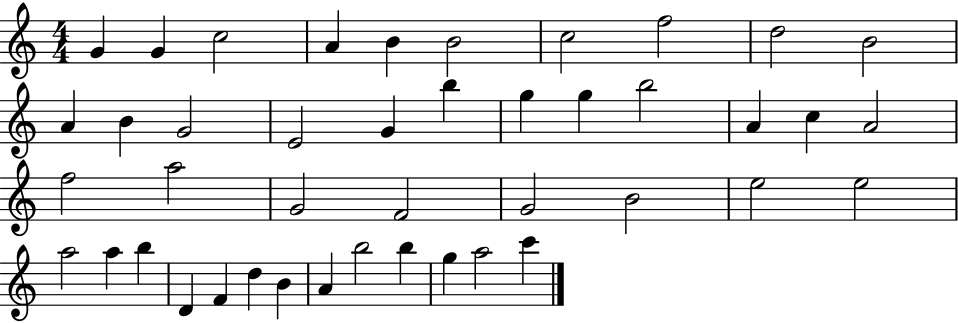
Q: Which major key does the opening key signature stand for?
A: C major